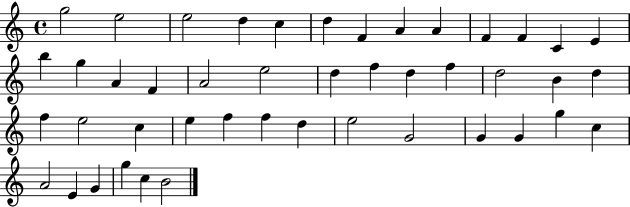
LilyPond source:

{
  \clef treble
  \time 4/4
  \defaultTimeSignature
  \key c \major
  g''2 e''2 | e''2 d''4 c''4 | d''4 f'4 a'4 a'4 | f'4 f'4 c'4 e'4 | \break b''4 g''4 a'4 f'4 | a'2 e''2 | d''4 f''4 d''4 f''4 | d''2 b'4 d''4 | \break f''4 e''2 c''4 | e''4 f''4 f''4 d''4 | e''2 g'2 | g'4 g'4 g''4 c''4 | \break a'2 e'4 g'4 | g''4 c''4 b'2 | \bar "|."
}